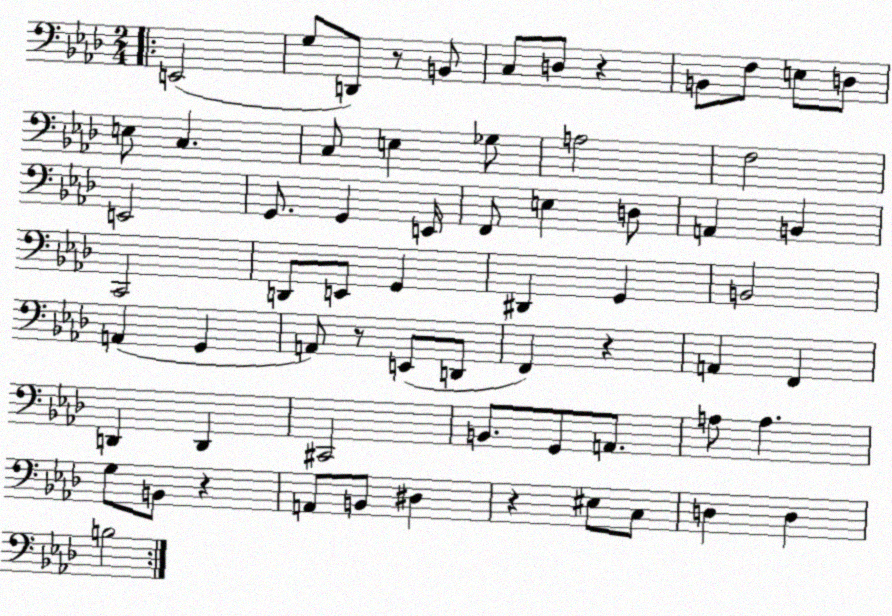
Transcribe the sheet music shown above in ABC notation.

X:1
T:
M:2/4
L:1/8
K:Ab clef=bass
|: (=E,,4 | G, =D,,) z =B,, | C, =D, z2 | =B,, F, =E, =D, |
=E, C,3 | C, =E,2 _G, | =A,4 | F,4 |
=E,,4 | G,,3/2 G,,2 =E,,/2 | F,, =E,2 =D, | =A,,2 =B,,2 |
C,,4 | =D,, =E,, G,,2 | ^D,,2 G,,2 | =B,,4 |
(=A,,2 G,,2 | =A,,) z (=E,, =D,, | F,,2) z2 | =A,,2 F,,2 |
=D,,2 =D,,2 | ^C,,4 | =B,,3/2 G,, =A,,3/2 | =A, =A,3 |
G, =B,, z2 | =A,, =B,, ^D,2 | z2 ^E, C, | =D,2 =D,2 |
=B,4 :|